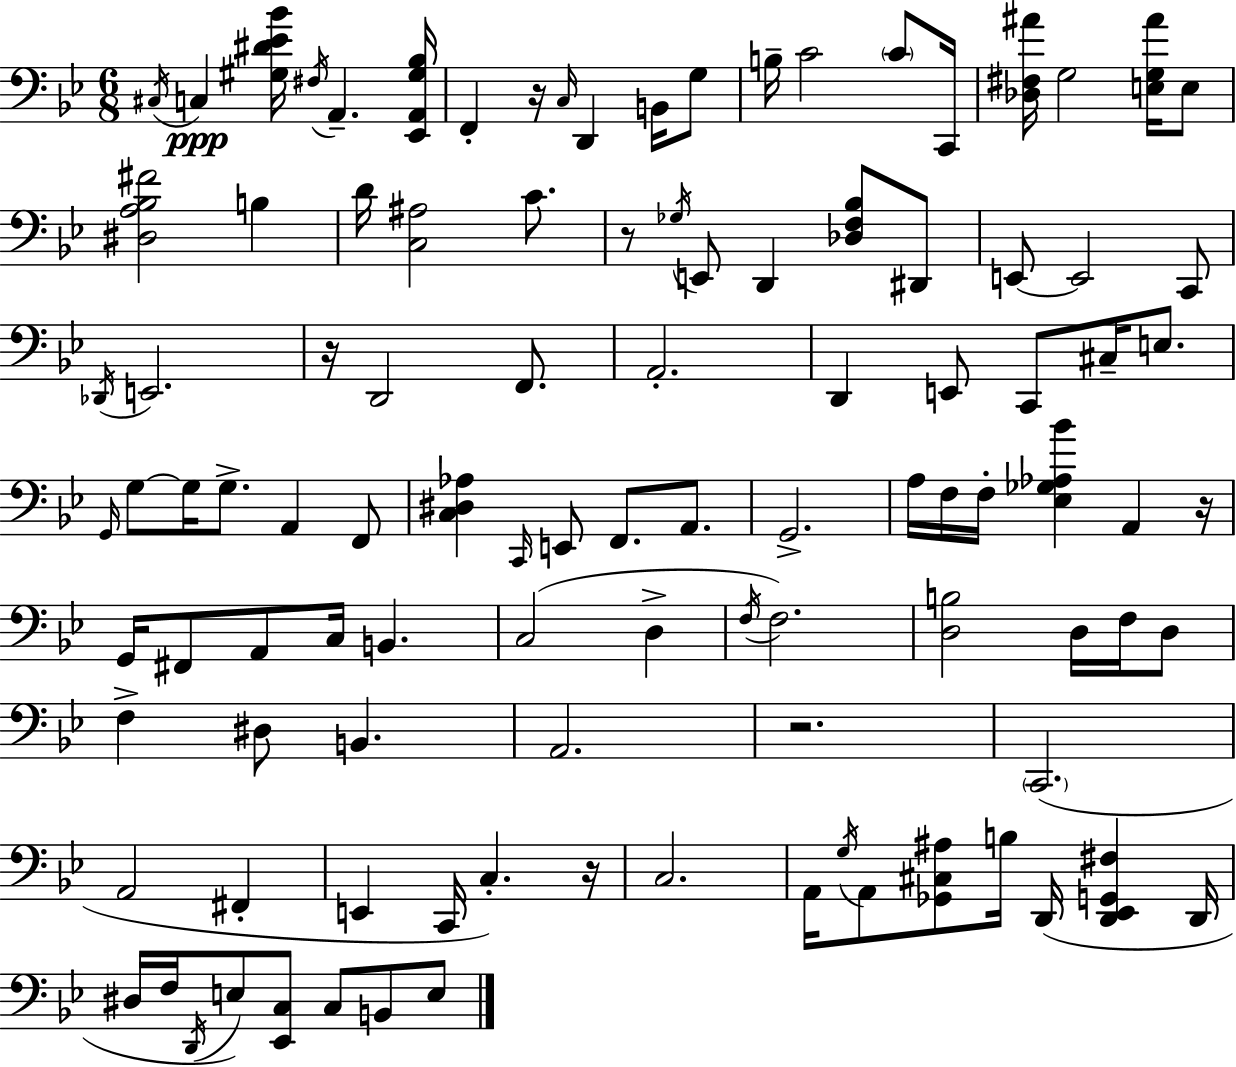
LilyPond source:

{
  \clef bass
  \numericTimeSignature
  \time 6/8
  \key g \minor
  \acciaccatura { cis16 }\ppp c4 <gis dis' ees' bes'>16 \acciaccatura { fis16 } a,4.-- <ees, a, gis bes>16 | f,4-. r16 \grace { c16 } d,4 b,16 g8 | b16-- c'2 \parenthesize c'8 c,16 | <des fis ais'>16 g2 <e g ais'>16 e8 | \break <dis a bes fis'>2 b4 | d'16 <c ais>2 c'8. | r8 \acciaccatura { ges16 } e,8 d,4 <des f bes>8 dis,8 | e,8~ e,2 c,8 | \break \acciaccatura { des,16 } e,2. | r16 d,2 f,8. | a,2.-. | d,4 e,8 c,8 cis16-- e8. | \break \grace { g,16 } g8~ g16 g8.-> a,4 f,8 | <c dis aes>4 \grace { c,16 } e,8 f,8. a,8. | g,2.-> | a16 f16 f16-. <ees ges aes bes'>4 a,4 r16 | \break g,16 fis,8 a,8 c16 b,4. | c2( d4-> | \acciaccatura { f16 }) f2. | <d b>2 d16 f16 d8 | \break f4-> dis8 b,4. | a,2. | r2. | \parenthesize c,2.( | \break a,2 fis,4-. | e,4 c,16 c4.-.) r16 | c2. | a,16 \acciaccatura { g16 } a,8 <ges, cis ais>8 b16 d,16( <d, ees, g, fis>4 d,16 | \break dis16 f16 \acciaccatura { d,16 }) e8 <ees, c>8 c8 b,8 e8 | \bar "|."
}